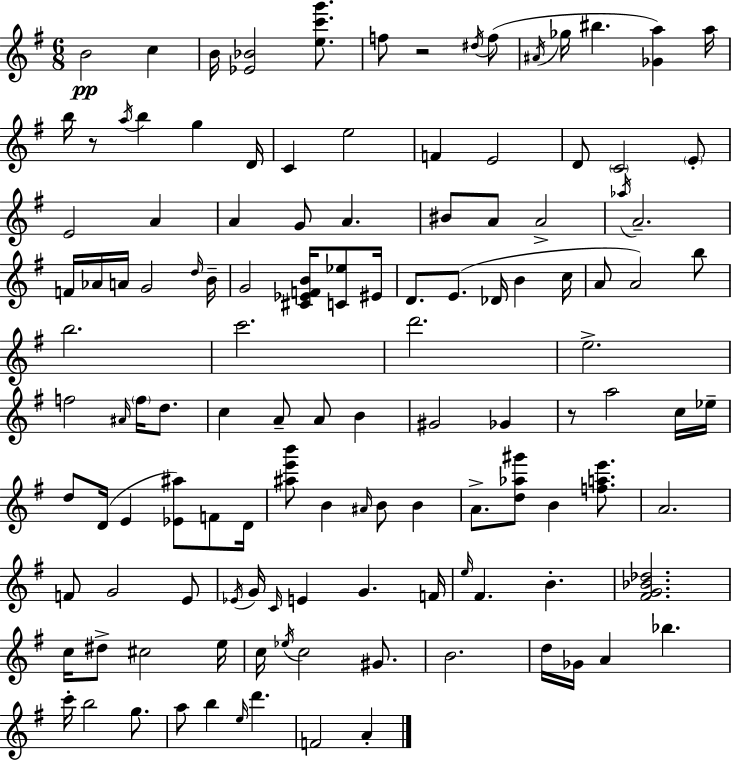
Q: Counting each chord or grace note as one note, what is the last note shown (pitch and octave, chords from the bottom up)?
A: A4